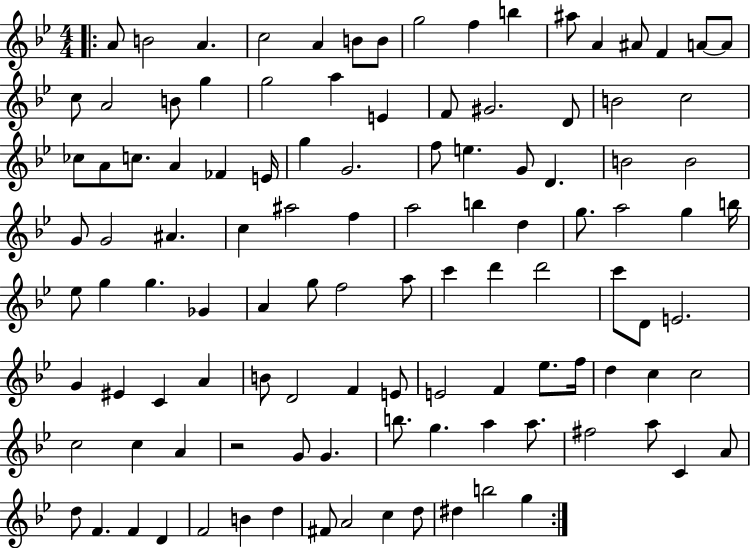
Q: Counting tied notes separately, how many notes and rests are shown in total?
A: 112